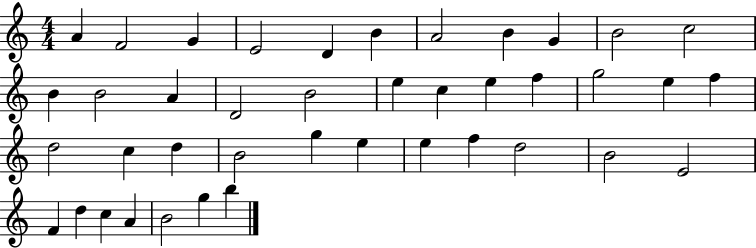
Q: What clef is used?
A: treble